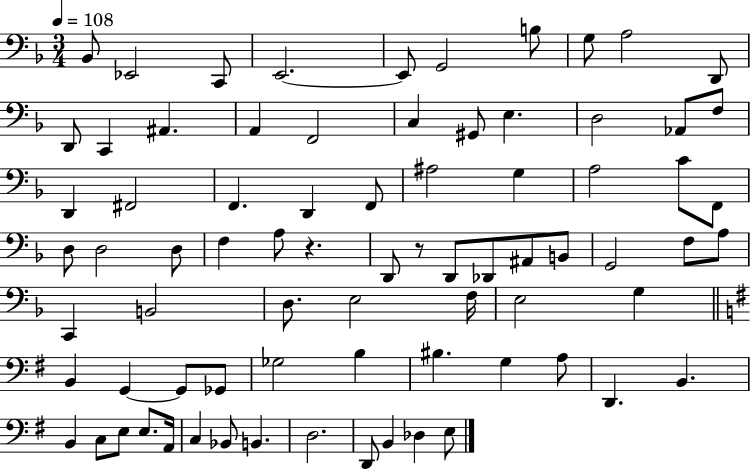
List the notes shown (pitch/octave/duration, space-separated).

Bb2/e Eb2/h C2/e E2/h. E2/e G2/h B3/e G3/e A3/h D2/e D2/e C2/q A#2/q. A2/q F2/h C3/q G#2/e E3/q. D3/h Ab2/e F3/e D2/q F#2/h F2/q. D2/q F2/e A#3/h G3/q A3/h C4/e F2/e D3/e D3/h D3/e F3/q A3/e R/q. D2/e R/e D2/e Db2/e A#2/e B2/e G2/h F3/e A3/e C2/q B2/h D3/e. E3/h F3/s E3/h G3/q B2/q G2/q G2/e Gb2/e Gb3/h B3/q B#3/q. G3/q A3/e D2/q. B2/q. B2/q C3/e E3/e E3/e. A2/s C3/q Bb2/e B2/q. D3/h. D2/e B2/q Db3/q E3/e